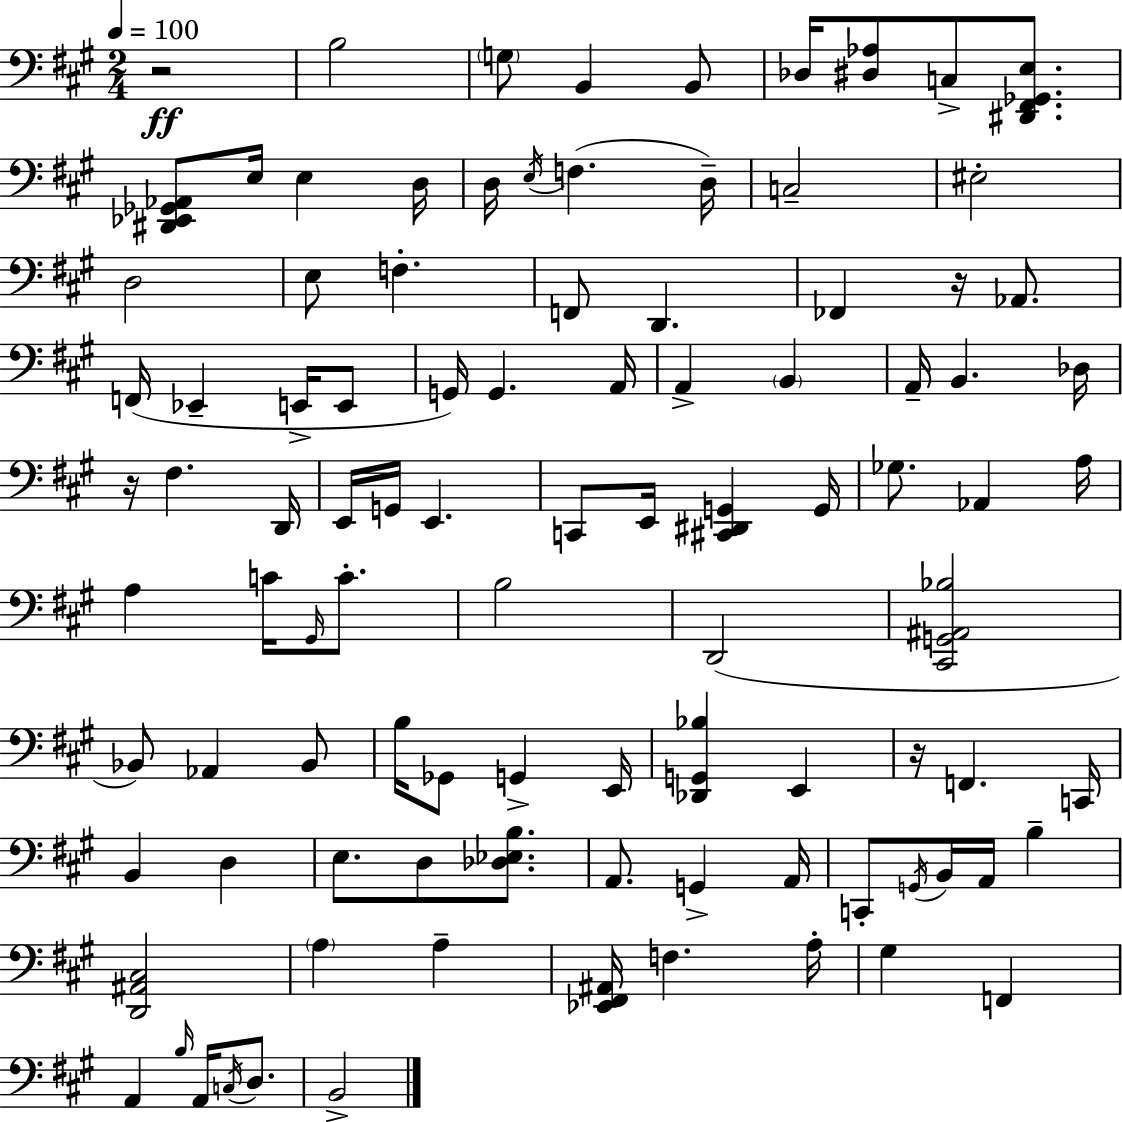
R/h B3/h G3/e B2/q B2/e Db3/s [D#3,Ab3]/e C3/e [D#2,F#2,Gb2,E3]/e. [D#2,Eb2,Gb2,Ab2]/e E3/s E3/q D3/s D3/s {E3/s} F3/q. D3/s C3/h E#3/h D3/h E3/e F3/q. F2/e D2/q. Fb2/q R/s Ab2/e. F2/s Eb2/q E2/s E2/e G2/s G2/q. A2/s A2/q B2/q A2/s B2/q. Db3/s R/s F#3/q. D2/s E2/s G2/s E2/q. C2/e E2/s [C#2,D#2,G2]/q G2/s Gb3/e. Ab2/q A3/s A3/q C4/s {G#2/s} C4/e. B3/h D2/h [C#2,G2,A#2,Bb3]/h Bb2/e Ab2/q Bb2/e B3/s Gb2/e G2/q E2/s [Db2,G2,Bb3]/q E2/q R/s F2/q. C2/s B2/q D3/q E3/e. D3/e [Db3,Eb3,B3]/e. A2/e. G2/q A2/s C2/e {G2/s} B2/s A2/s B3/q [D2,A#2,C#3]/h A3/q A3/q [Eb2,F#2,A#2]/s F3/q. A3/s G#3/q F2/q A2/q {B3/s} A2/s {C3/s} D3/e. B2/h